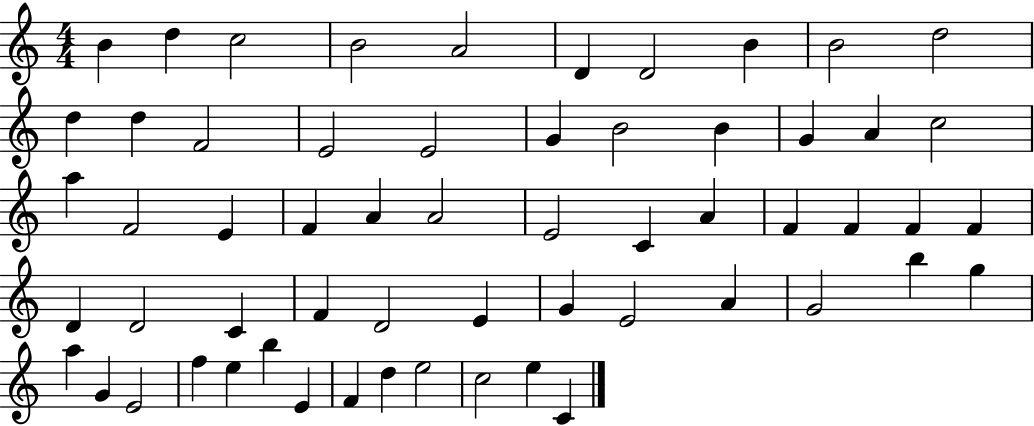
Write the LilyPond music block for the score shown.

{
  \clef treble
  \numericTimeSignature
  \time 4/4
  \key c \major
  b'4 d''4 c''2 | b'2 a'2 | d'4 d'2 b'4 | b'2 d''2 | \break d''4 d''4 f'2 | e'2 e'2 | g'4 b'2 b'4 | g'4 a'4 c''2 | \break a''4 f'2 e'4 | f'4 a'4 a'2 | e'2 c'4 a'4 | f'4 f'4 f'4 f'4 | \break d'4 d'2 c'4 | f'4 d'2 e'4 | g'4 e'2 a'4 | g'2 b''4 g''4 | \break a''4 g'4 e'2 | f''4 e''4 b''4 e'4 | f'4 d''4 e''2 | c''2 e''4 c'4 | \break \bar "|."
}